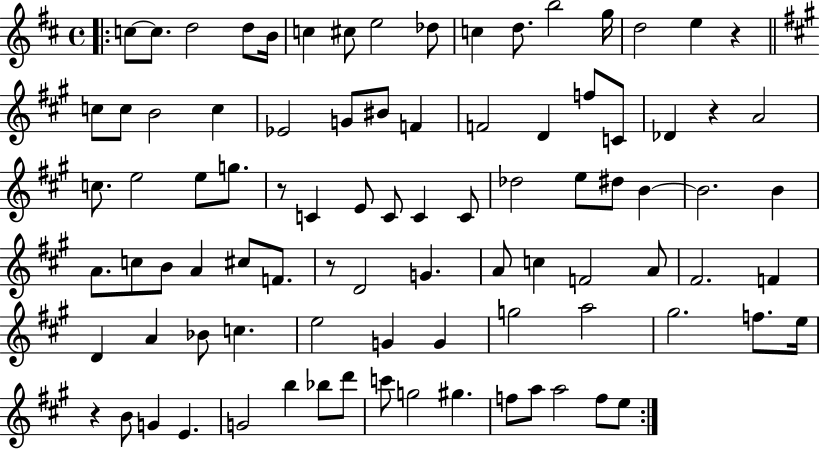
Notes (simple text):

C5/e C5/e. D5/h D5/e B4/s C5/q C#5/e E5/h Db5/e C5/q D5/e. B5/h G5/s D5/h E5/q R/q C5/e C5/e B4/h C5/q Eb4/h G4/e B#4/e F4/q F4/h D4/q F5/e C4/e Db4/q R/q A4/h C5/e. E5/h E5/e G5/e. R/e C4/q E4/e C4/e C4/q C4/e Db5/h E5/e D#5/e B4/q B4/h. B4/q A4/e. C5/e B4/e A4/q C#5/e F4/e. R/e D4/h G4/q. A4/e C5/q F4/h A4/e F#4/h. F4/q D4/q A4/q Bb4/e C5/q. E5/h G4/q G4/q G5/h A5/h G#5/h. F5/e. E5/s R/q B4/e G4/q E4/q. G4/h B5/q Bb5/e D6/e C6/e G5/h G#5/q. F5/e A5/e A5/h F5/e E5/e